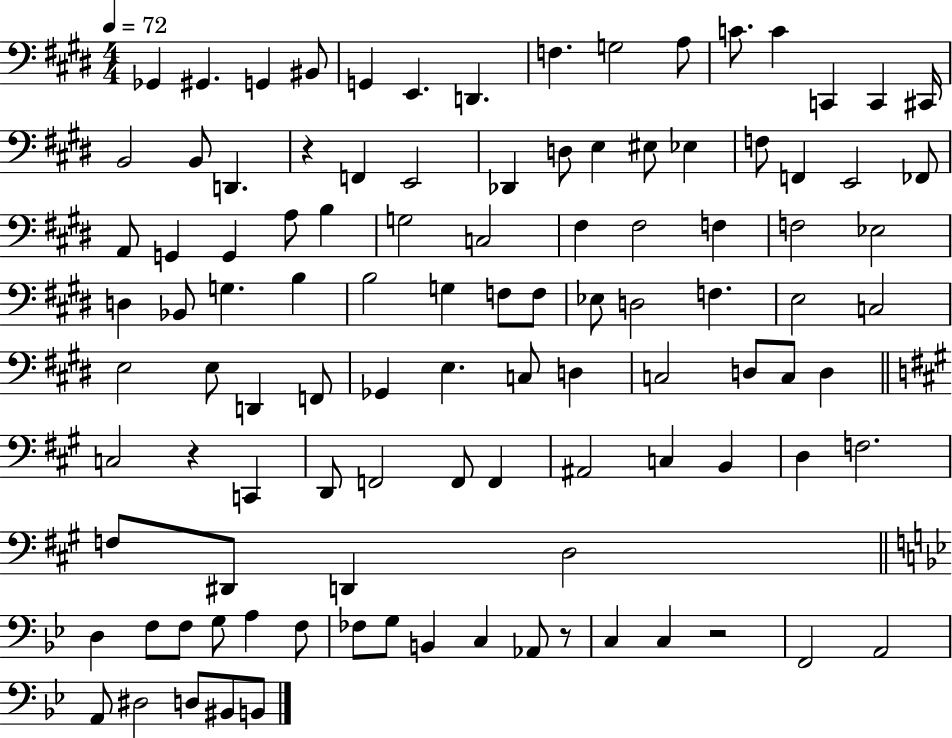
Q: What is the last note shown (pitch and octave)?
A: B2